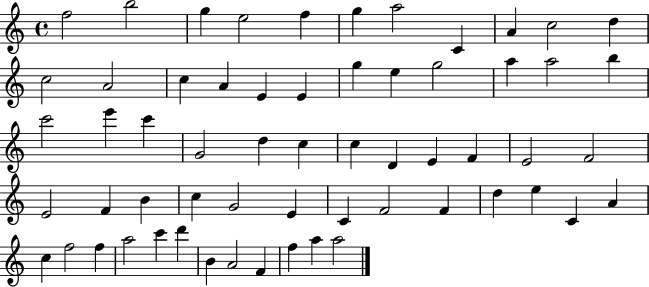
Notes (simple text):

F5/h B5/h G5/q E5/h F5/q G5/q A5/h C4/q A4/q C5/h D5/q C5/h A4/h C5/q A4/q E4/q E4/q G5/q E5/q G5/h A5/q A5/h B5/q C6/h E6/q C6/q G4/h D5/q C5/q C5/q D4/q E4/q F4/q E4/h F4/h E4/h F4/q B4/q C5/q G4/h E4/q C4/q F4/h F4/q D5/q E5/q C4/q A4/q C5/q F5/h F5/q A5/h C6/q D6/q B4/q A4/h F4/q F5/q A5/q A5/h